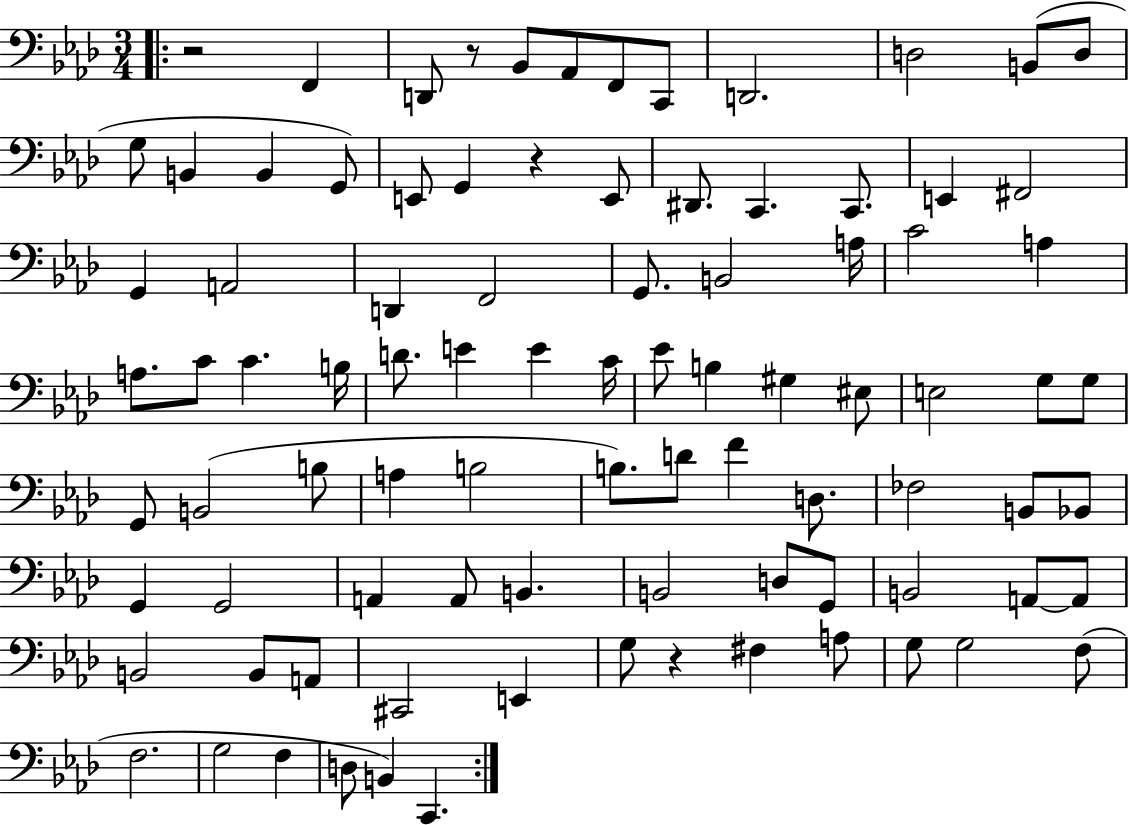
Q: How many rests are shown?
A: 4